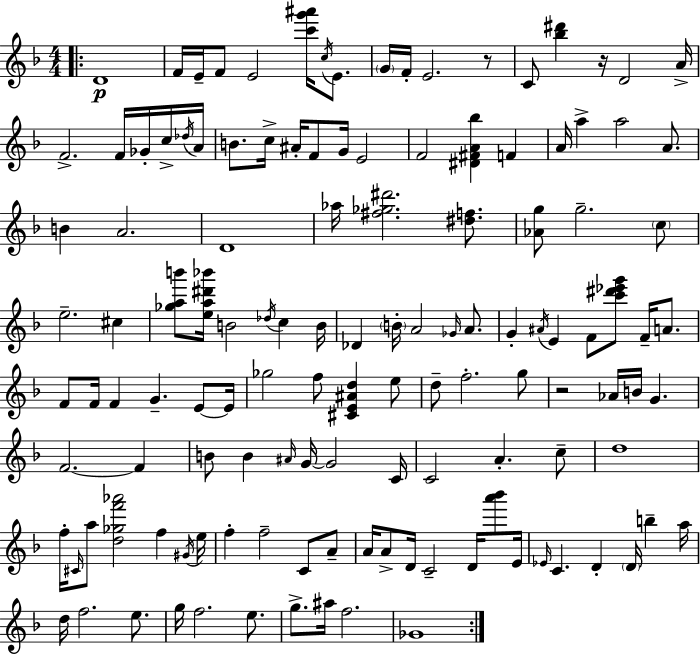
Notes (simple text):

D4/w F4/s E4/s F4/e E4/h [C6,G6,A#6]/s {C5/s} E4/e. G4/s F4/s E4/h. R/e C4/e [Bb5,D#6]/q R/s D4/h A4/s F4/h. F4/s Gb4/s C5/s {Db5/s} A4/s B4/e. C5/s A#4/s F4/e G4/s E4/h F4/h [D#4,F#4,A4,Bb5]/q F4/q A4/s A5/q A5/h A4/e. B4/q A4/h. D4/w Ab5/s [F#5,Gb5,D#6]/h. [D#5,F5]/e. [Ab4,G5]/e G5/h. C5/e E5/h. C#5/q [Gb5,A5,B6]/e [E5,A5,D#6,Bb6]/s B4/h {Db5/s} C5/q B4/s Db4/q B4/s A4/h {Gb4/s} A4/e. G4/q {A#4/s} E4/q F4/e [C6,D#6,Eb6,G6]/e F4/s A4/e. F4/e F4/s F4/q G4/q. E4/e E4/s Gb5/h F5/e [C#4,E4,A#4,D5]/q E5/e D5/e F5/h. G5/e R/h Ab4/s B4/s G4/q. F4/h. F4/q B4/e B4/q {A#4/s} G4/s G4/h C4/s C4/h A4/q. C5/e D5/w F5/s {C#4/s} A5/e [D5,Gb5,F6,Ab6]/h F5/q {G#4/s} E5/s F5/q F5/h C4/e A4/e A4/s A4/e D4/s C4/h D4/s [A6,Bb6]/e E4/s {Eb4/s} C4/q. D4/q D4/s B5/q A5/s D5/s F5/h. E5/e. G5/s F5/h. E5/e. G5/e. A#5/s F5/h. Gb4/w